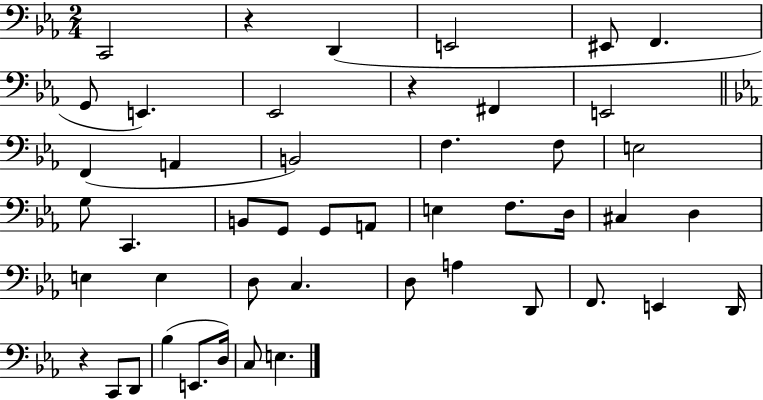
C2/h R/q D2/q E2/h E#2/e F2/q. G2/e E2/q. Eb2/h R/q F#2/q E2/h F2/q A2/q B2/h F3/q. F3/e E3/h G3/e C2/q. B2/e G2/e G2/e A2/e E3/q F3/e. D3/s C#3/q D3/q E3/q E3/q D3/e C3/q. D3/e A3/q D2/e F2/e. E2/q D2/s R/q C2/e D2/e Bb3/q E2/e. D3/s C3/e E3/q.